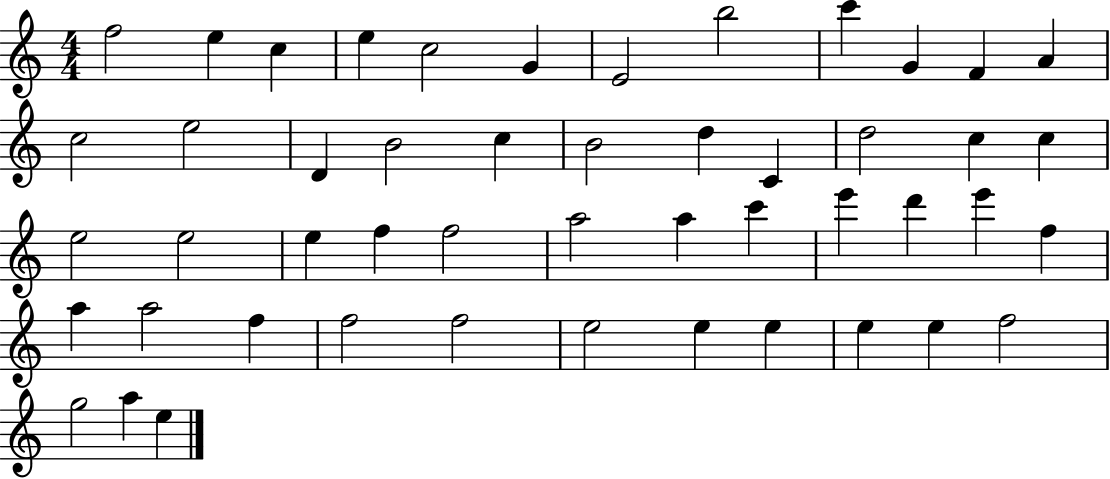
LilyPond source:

{
  \clef treble
  \numericTimeSignature
  \time 4/4
  \key c \major
  f''2 e''4 c''4 | e''4 c''2 g'4 | e'2 b''2 | c'''4 g'4 f'4 a'4 | \break c''2 e''2 | d'4 b'2 c''4 | b'2 d''4 c'4 | d''2 c''4 c''4 | \break e''2 e''2 | e''4 f''4 f''2 | a''2 a''4 c'''4 | e'''4 d'''4 e'''4 f''4 | \break a''4 a''2 f''4 | f''2 f''2 | e''2 e''4 e''4 | e''4 e''4 f''2 | \break g''2 a''4 e''4 | \bar "|."
}